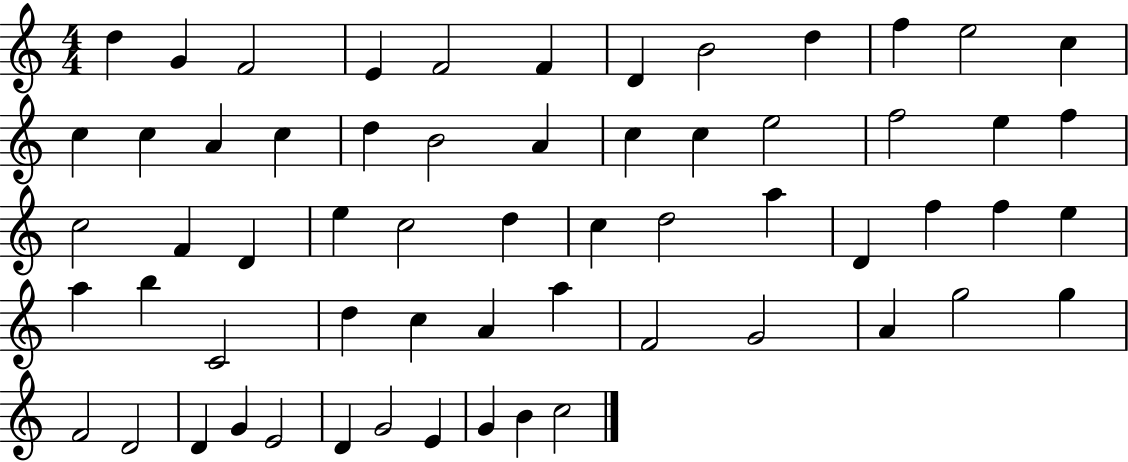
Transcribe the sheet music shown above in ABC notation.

X:1
T:
M:4/4
L:1/8
K:C
d2 G2 F4 | E2 F4 F2 | D2 B4 d2 | f2 e4 c2 |
c2 c2 A2 c2 | d2 B4 A2 | c2 c2 e4 | f4 e2 f2 |
c4 F2 D2 | e2 c4 d2 | c2 d4 a2 | D2 f2 f2 e2 |
a2 b2 C4 | d2 c2 A2 a2 | F4 G4 | A2 g4 g2 |
F4 D4 | D2 G2 E4 | D2 G4 E2 | G2 B2 c4 |]